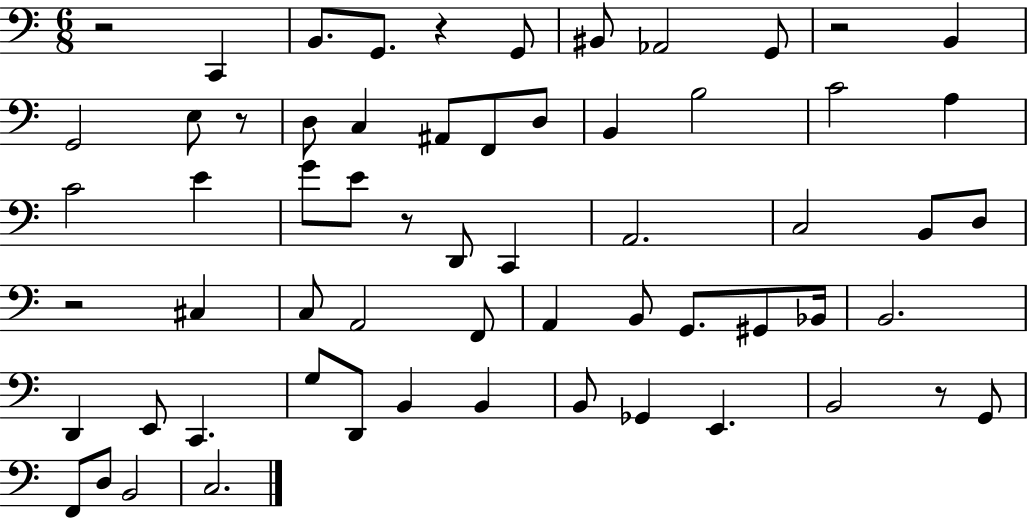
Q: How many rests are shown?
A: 7